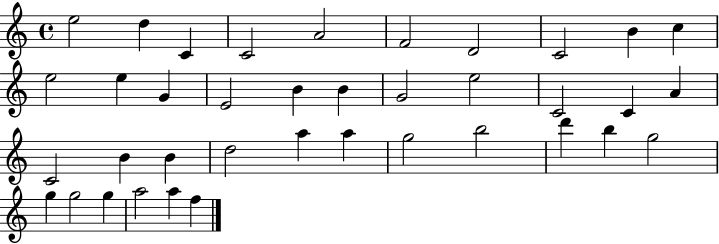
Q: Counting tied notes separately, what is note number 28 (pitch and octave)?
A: G5